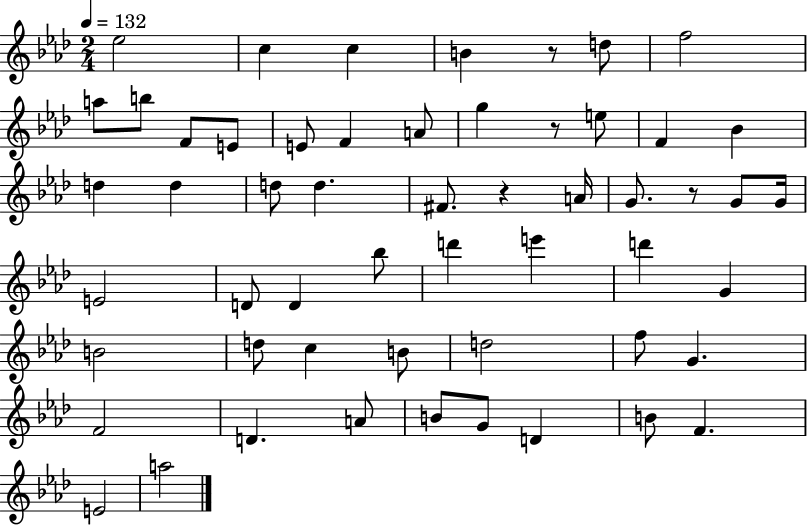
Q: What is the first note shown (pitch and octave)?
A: Eb5